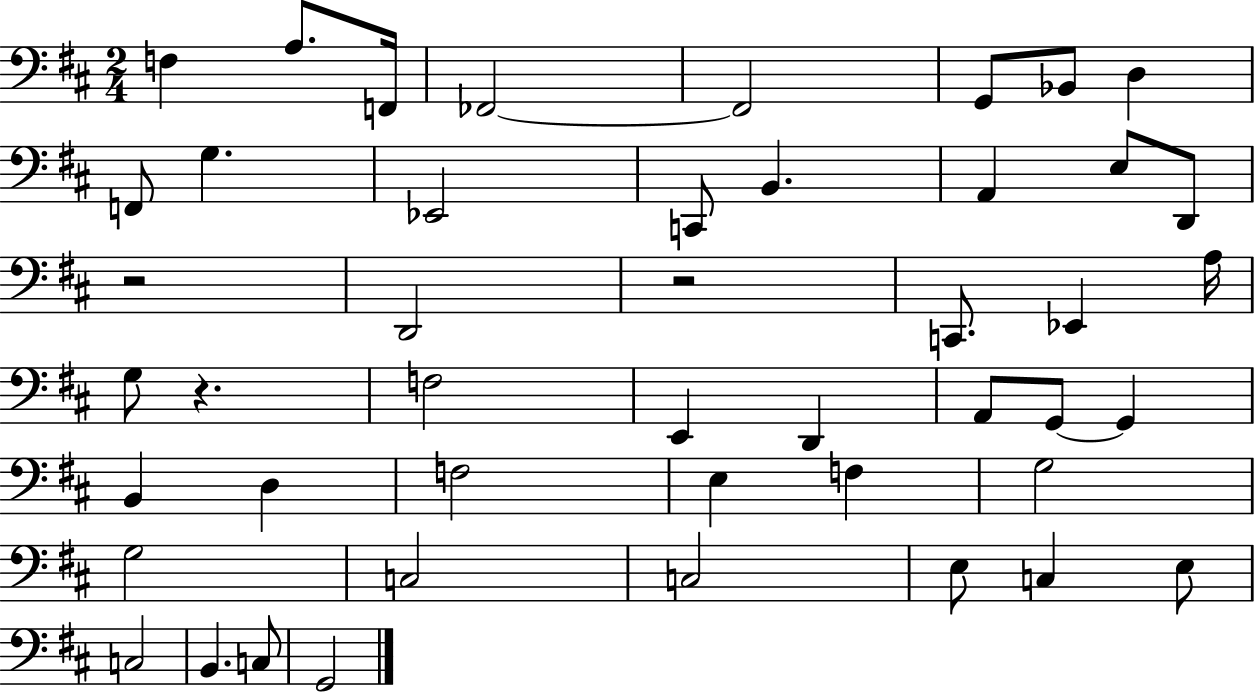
F3/q A3/e. F2/s Fb2/h Fb2/h G2/e Bb2/e D3/q F2/e G3/q. Eb2/h C2/e B2/q. A2/q E3/e D2/e R/h D2/h R/h C2/e. Eb2/q A3/s G3/e R/q. F3/h E2/q D2/q A2/e G2/e G2/q B2/q D3/q F3/h E3/q F3/q G3/h G3/h C3/h C3/h E3/e C3/q E3/e C3/h B2/q. C3/e G2/h